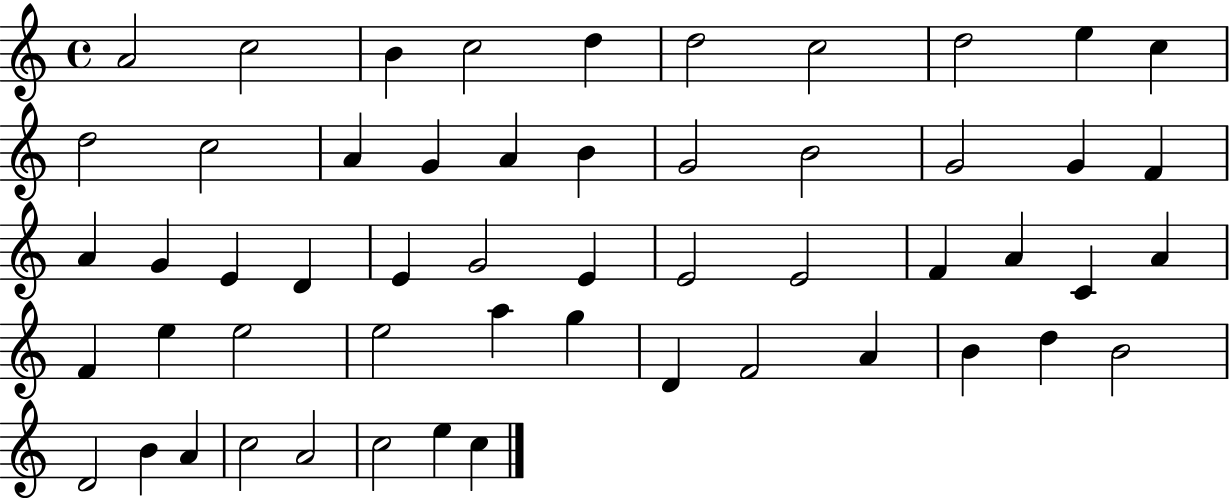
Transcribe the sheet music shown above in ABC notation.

X:1
T:
M:C
L:1/8
K:C
A4 c4 | B2 c4 d2 | d4 c4 | d4 e2 c2 |
d4 c4 | A2 G2 A2 B2 | G4 B4 | G4 G2 F2 |
A2 G2 E2 D2 | E2 G4 E2 | E4 E4 | F2 A2 C2 A2 |
F2 e2 e4 | e4 a2 g2 | D2 F4 A2 | B2 d2 B4 |
D4 B2 A2 | c4 A4 | c4 e2 c2 |]